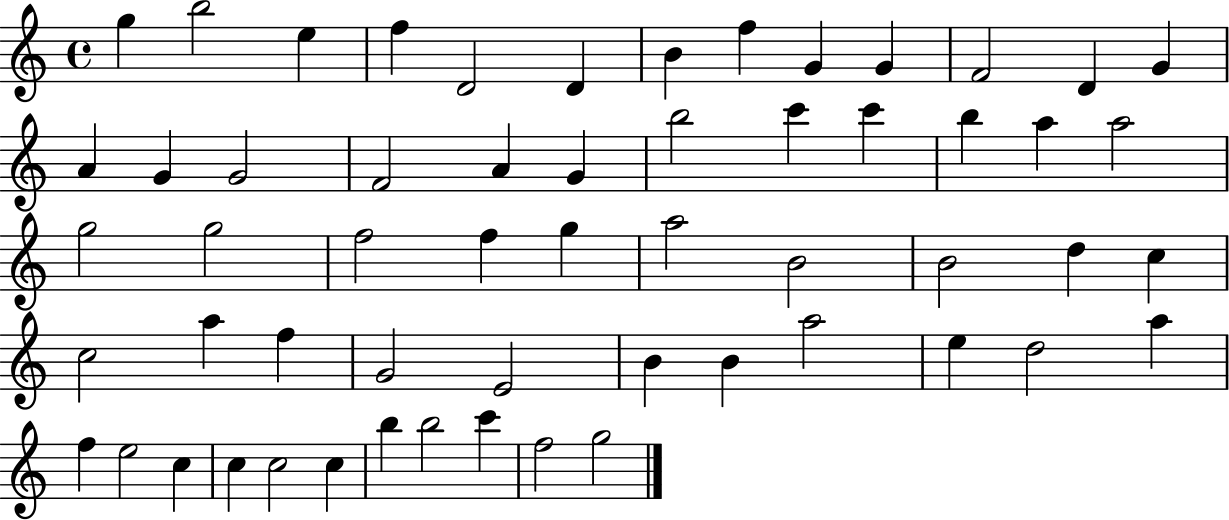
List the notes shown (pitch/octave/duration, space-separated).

G5/q B5/h E5/q F5/q D4/h D4/q B4/q F5/q G4/q G4/q F4/h D4/q G4/q A4/q G4/q G4/h F4/h A4/q G4/q B5/h C6/q C6/q B5/q A5/q A5/h G5/h G5/h F5/h F5/q G5/q A5/h B4/h B4/h D5/q C5/q C5/h A5/q F5/q G4/h E4/h B4/q B4/q A5/h E5/q D5/h A5/q F5/q E5/h C5/q C5/q C5/h C5/q B5/q B5/h C6/q F5/h G5/h